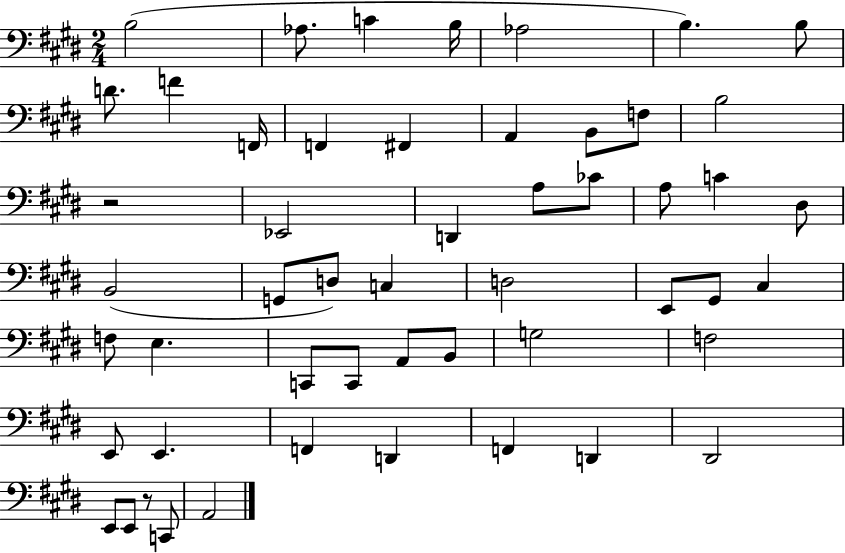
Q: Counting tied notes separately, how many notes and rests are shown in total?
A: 52